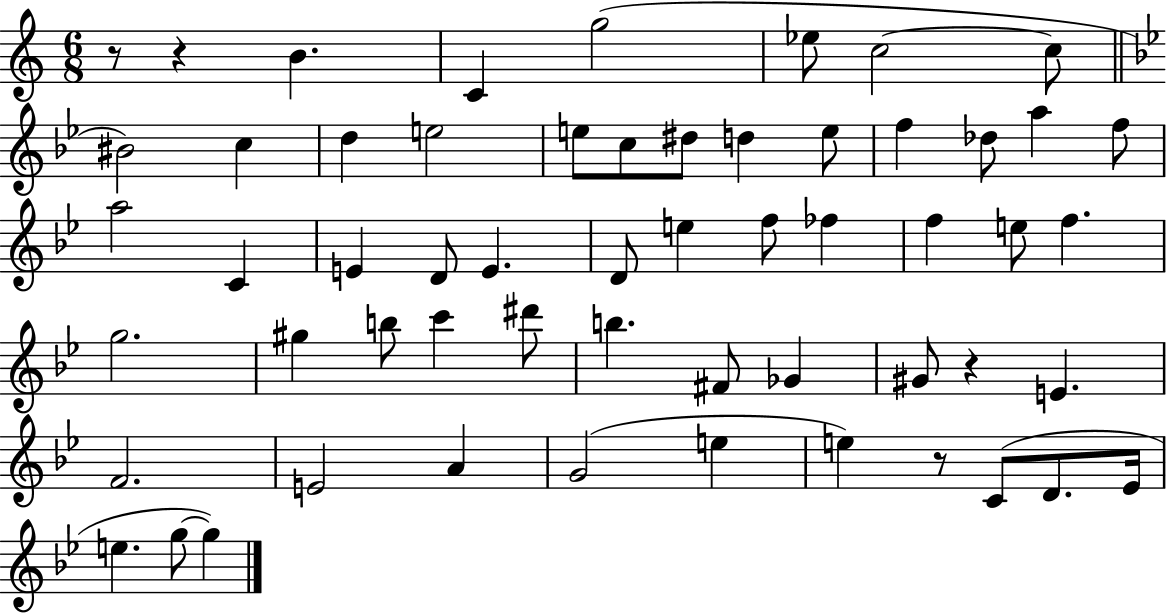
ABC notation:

X:1
T:
M:6/8
L:1/8
K:C
z z2 B3 | C2 (g4 | _e c4- c ||
K:Bb
^B4) c2 | d2 =e4 | =e c ^d =d2 =e | f2 _d a2 f |
a4 C2 | =E2 D =E3 | D =e2 f _f2 | f2 =e f3 |
g6 | ^g2 =b c'2 ^d' | =b3 ^F _G2 | ^G z2 =E3 |
F6 | =E4 A2 | (G4 =e2 | =e2) z (C D3/2 _E/2 |
=e3 g- g2) |]